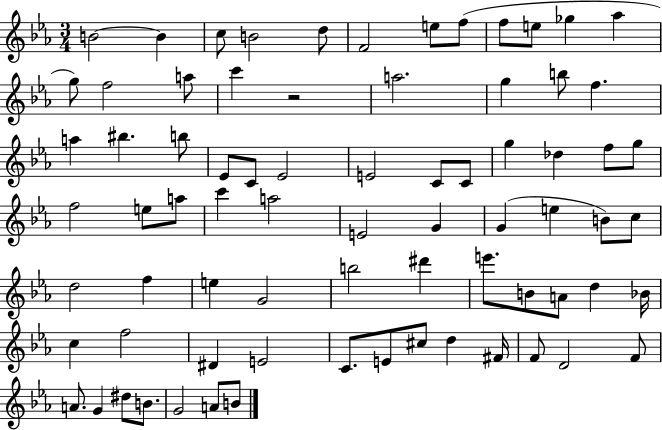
{
  \clef treble
  \numericTimeSignature
  \time 3/4
  \key ees \major
  b'2~ b'4 | c''8 b'2 d''8 | f'2 e''8 f''8( | f''8 e''8 ges''4 aes''4 | \break g''8) f''2 a''8 | c'''4 r2 | a''2. | g''4 b''8 f''4. | \break a''4 bis''4. b''8 | ees'8 c'8 ees'2 | e'2 c'8 c'8 | g''4 des''4 f''8 g''8 | \break f''2 e''8 a''8 | c'''4 a''2 | e'2 g'4 | g'4( e''4 b'8) c''8 | \break d''2 f''4 | e''4 g'2 | b''2 dis'''4 | e'''8. b'8 a'8 d''4 bes'16 | \break c''4 f''2 | dis'4 e'2 | c'8. e'8 cis''8 d''4 fis'16 | f'8 d'2 f'8 | \break a'8. g'4 dis''8 b'8. | g'2 a'8 b'8 | \bar "|."
}